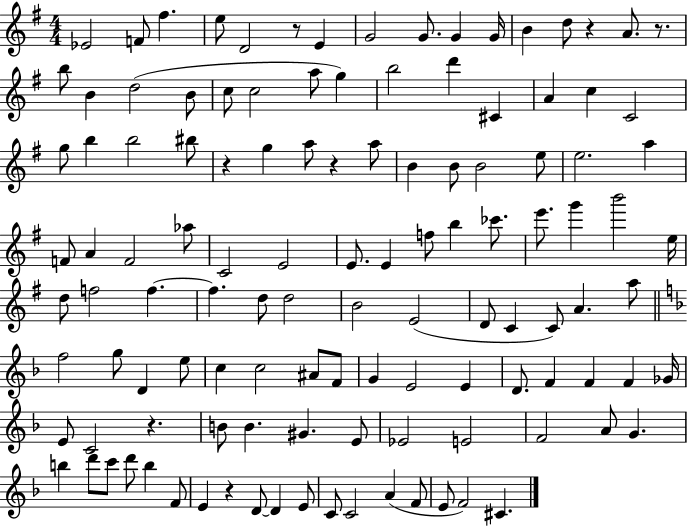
{
  \clef treble
  \numericTimeSignature
  \time 4/4
  \key g \major
  ees'2 f'8 fis''4. | e''8 d'2 r8 e'4 | g'2 g'8. g'4 g'16 | b'4 d''8 r4 a'8. r8. | \break b''8 b'4 d''2( b'8 | c''8 c''2 a''8 g''4) | b''2 d'''4 cis'4 | a'4 c''4 c'2 | \break g''8 b''4 b''2 bis''8 | r4 g''4 a''8 r4 a''8 | b'4 b'8 b'2 e''8 | e''2. a''4 | \break f'8 a'4 f'2 aes''8 | c'2 e'2 | e'8. e'4 f''8 b''4 ces'''8. | e'''8. g'''4 b'''2 e''16 | \break d''8 f''2 f''4.~ | f''4. d''8 d''2 | b'2 e'2( | d'8 c'4 c'8) a'4. a''8 | \break \bar "||" \break \key f \major f''2 g''8 d'4 e''8 | c''4 c''2 ais'8 f'8 | g'4 e'2 e'4 | d'8. f'4 f'4 f'4 ges'16 | \break e'8 c'2 r4. | b'8 b'4. gis'4. e'8 | ees'2 e'2 | f'2 a'8 g'4. | \break b''4 d'''8 c'''8 d'''8 b''4 f'8 | e'4 r4 d'8~ d'4 e'8 | c'8 c'2 a'4( f'8 | e'8 f'2) cis'4. | \break \bar "|."
}